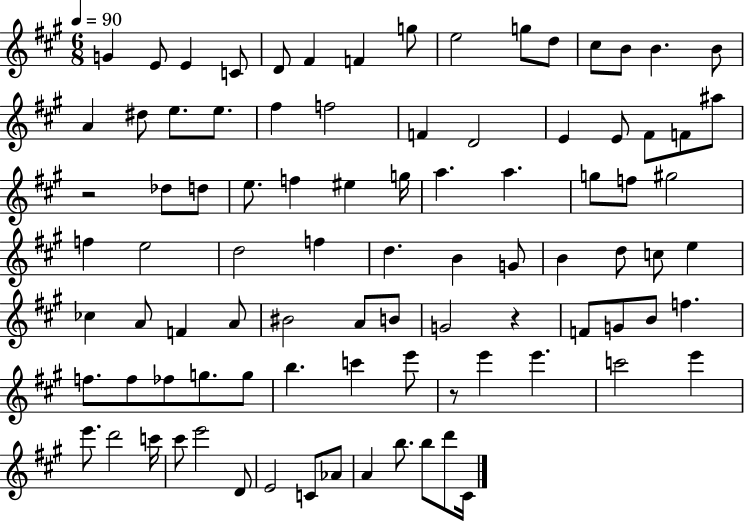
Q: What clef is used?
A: treble